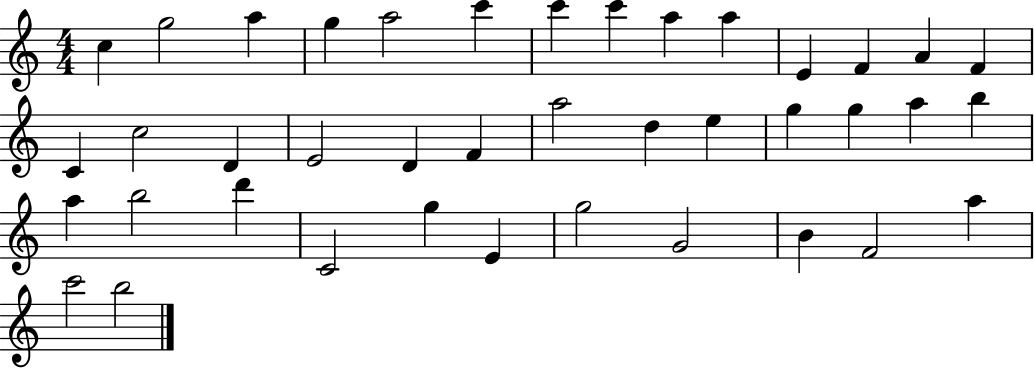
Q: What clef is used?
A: treble